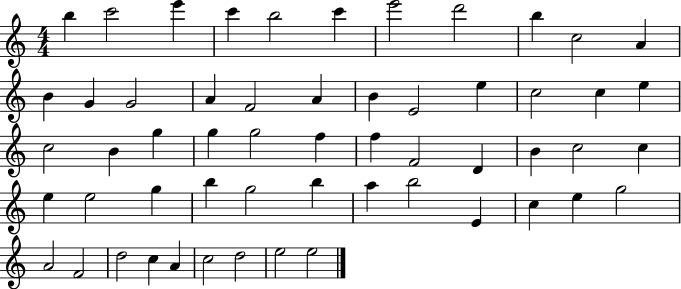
B5/q C6/h E6/q C6/q B5/h C6/q E6/h D6/h B5/q C5/h A4/q B4/q G4/q G4/h A4/q F4/h A4/q B4/q E4/h E5/q C5/h C5/q E5/q C5/h B4/q G5/q G5/q G5/h F5/q F5/q F4/h D4/q B4/q C5/h C5/q E5/q E5/h G5/q B5/q G5/h B5/q A5/q B5/h E4/q C5/q E5/q G5/h A4/h F4/h D5/h C5/q A4/q C5/h D5/h E5/h E5/h